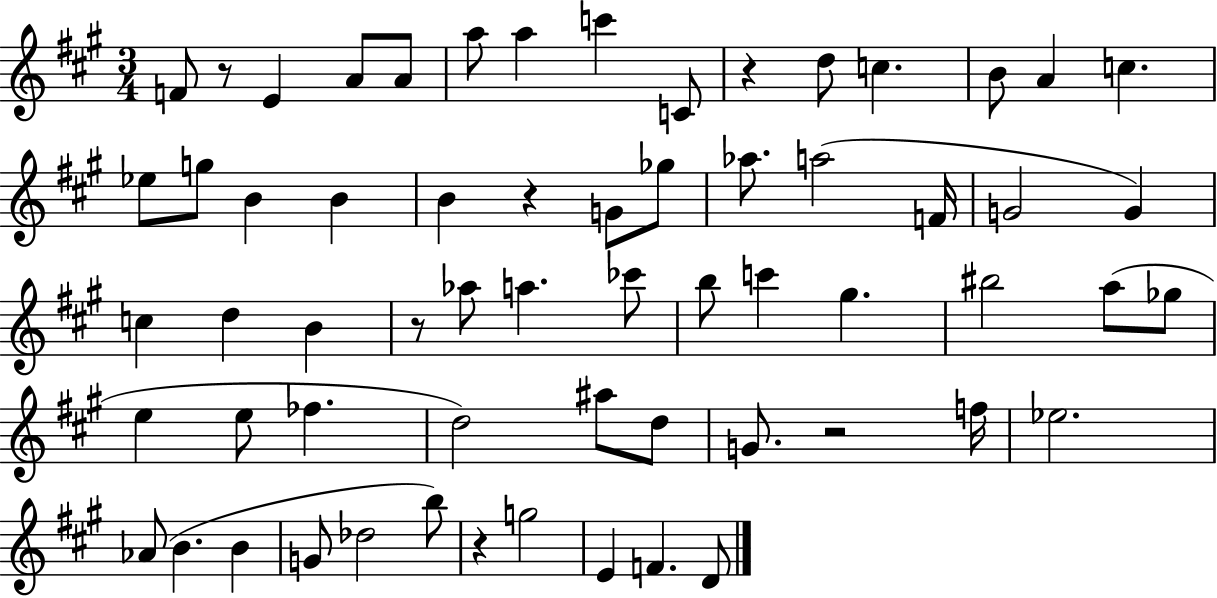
X:1
T:
M:3/4
L:1/8
K:A
=F z E2 A A | a a2 =c'2 =C | z2 d =c3 | B A2 =c3 |
_e =g B2 B2 | B2 z2 =G _g | _a3/2 (=a4 =F/2 | =G4 =G2) |
=c2 d2 B2 | z _a =a3 _c' | b =c'2 g3 | ^b4 (a _g |
e2 e _f3 | d4) ^a d | =G3/2 z4 =f/2 | _e6 |
(_A B3 B2 | =G _d4 b) | z2 =g4 | E2 =F3 D |]